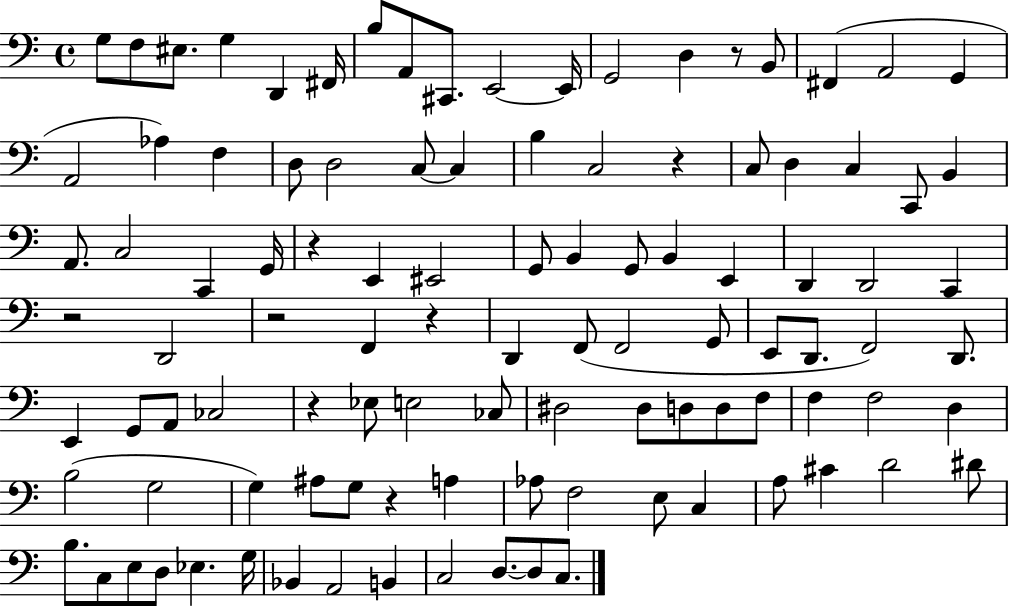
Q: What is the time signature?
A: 4/4